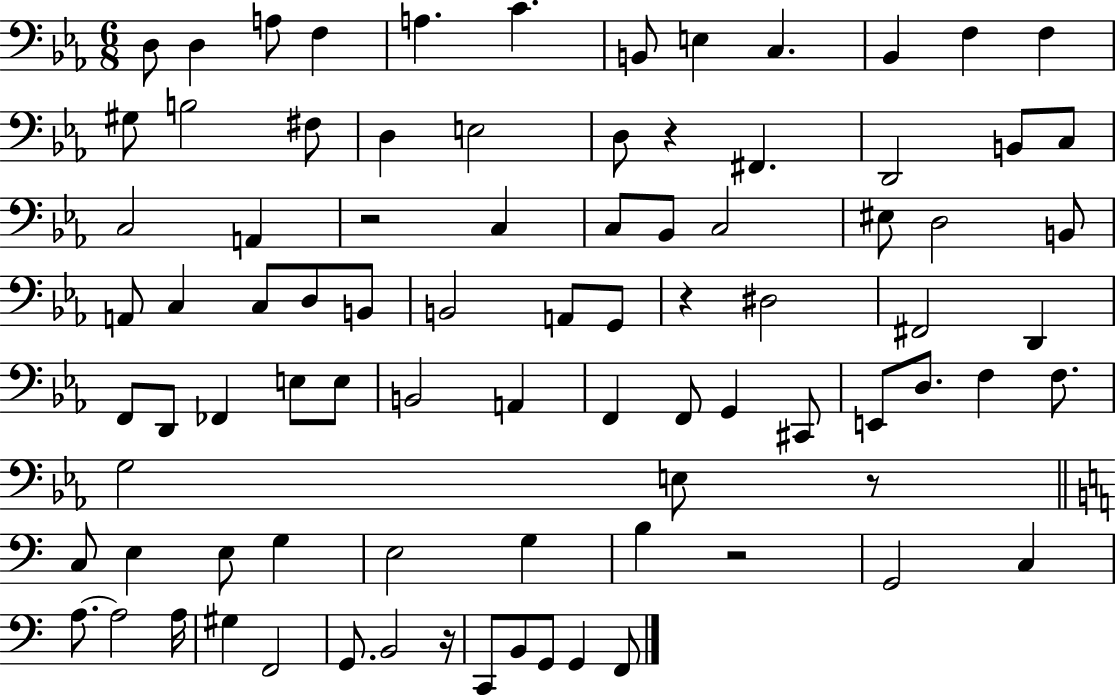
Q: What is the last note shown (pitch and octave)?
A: F2